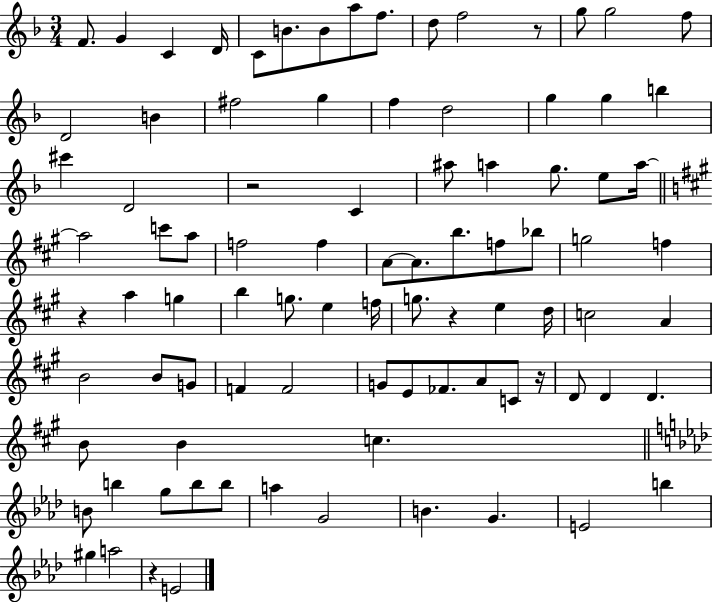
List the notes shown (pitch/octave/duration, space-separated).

F4/e. G4/q C4/q D4/s C4/e B4/e. B4/e A5/e F5/e. D5/e F5/h R/e G5/e G5/h F5/e D4/h B4/q F#5/h G5/q F5/q D5/h G5/q G5/q B5/q C#6/q D4/h R/h C4/q A#5/e A5/q G5/e. E5/e A5/s A5/h C6/e A5/e F5/h F5/q A4/e A4/e. B5/e. F5/e Bb5/e G5/h F5/q R/q A5/q G5/q B5/q G5/e. E5/q F5/s G5/e. R/q E5/q D5/s C5/h A4/q B4/h B4/e G4/e F4/q F4/h G4/e E4/e Fb4/e. A4/e C4/e R/s D4/e D4/q D4/q. B4/e B4/q C5/q. B4/e B5/q G5/e B5/e B5/e A5/q G4/h B4/q. G4/q. E4/h B5/q G#5/q A5/h R/q E4/h